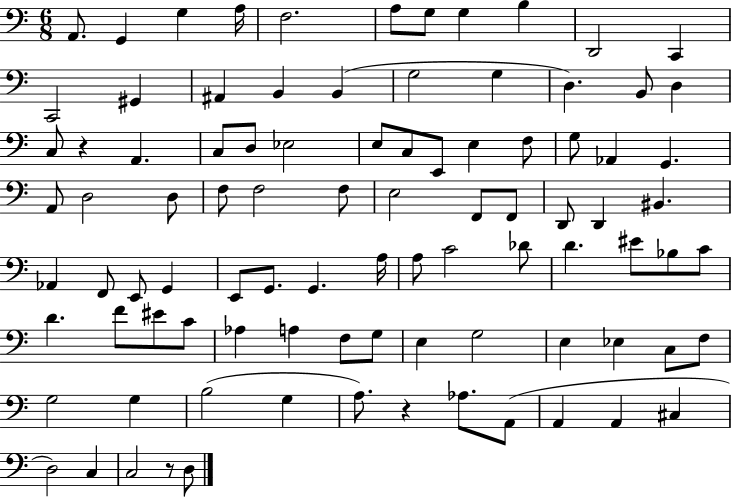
A2/e. G2/q G3/q A3/s F3/h. A3/e G3/e G3/q B3/q D2/h C2/q C2/h G#2/q A#2/q B2/q B2/q G3/h G3/q D3/q. B2/e D3/q C3/e R/q A2/q. C3/e D3/e Eb3/h E3/e C3/e E2/e E3/q F3/e G3/e Ab2/q G2/q. A2/e D3/h D3/e F3/e F3/h F3/e E3/h F2/e F2/e D2/e D2/q B#2/q. Ab2/q F2/e E2/e G2/q E2/e G2/e. G2/q. A3/s A3/e C4/h Db4/e D4/q. E#4/e Bb3/e C4/e D4/q. F4/e E#4/e C4/e Ab3/q A3/q F3/e G3/e E3/q G3/h E3/q Eb3/q C3/e F3/e G3/h G3/q B3/h G3/q A3/e. R/q Ab3/e. A2/e A2/q A2/q C#3/q D3/h C3/q C3/h R/e D3/e